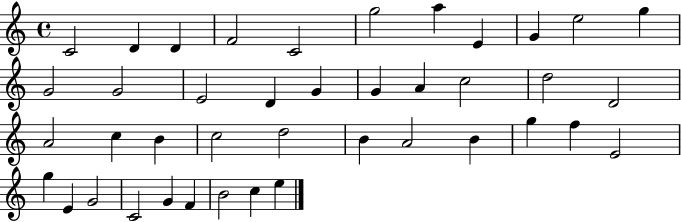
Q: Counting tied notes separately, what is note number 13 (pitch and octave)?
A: G4